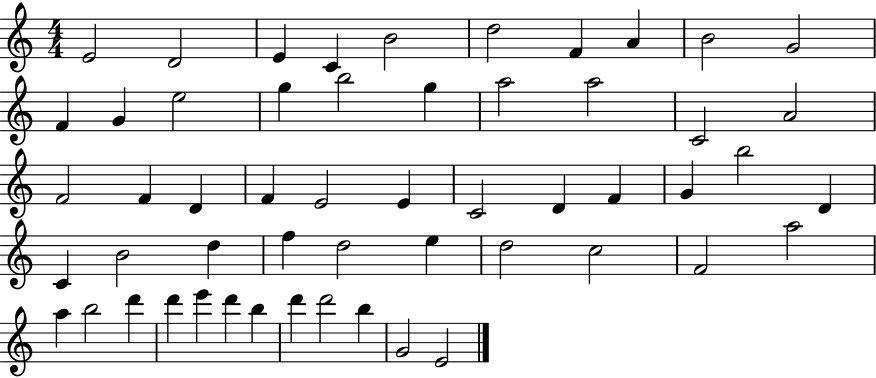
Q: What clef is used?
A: treble